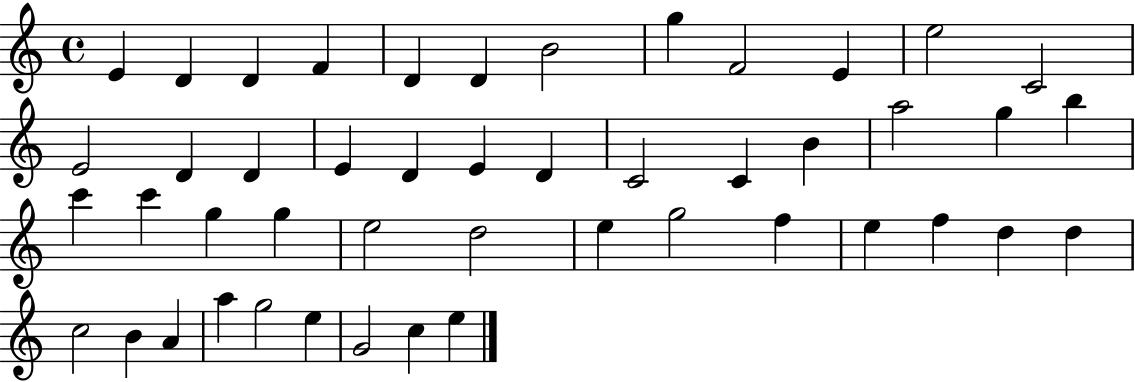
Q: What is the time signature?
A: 4/4